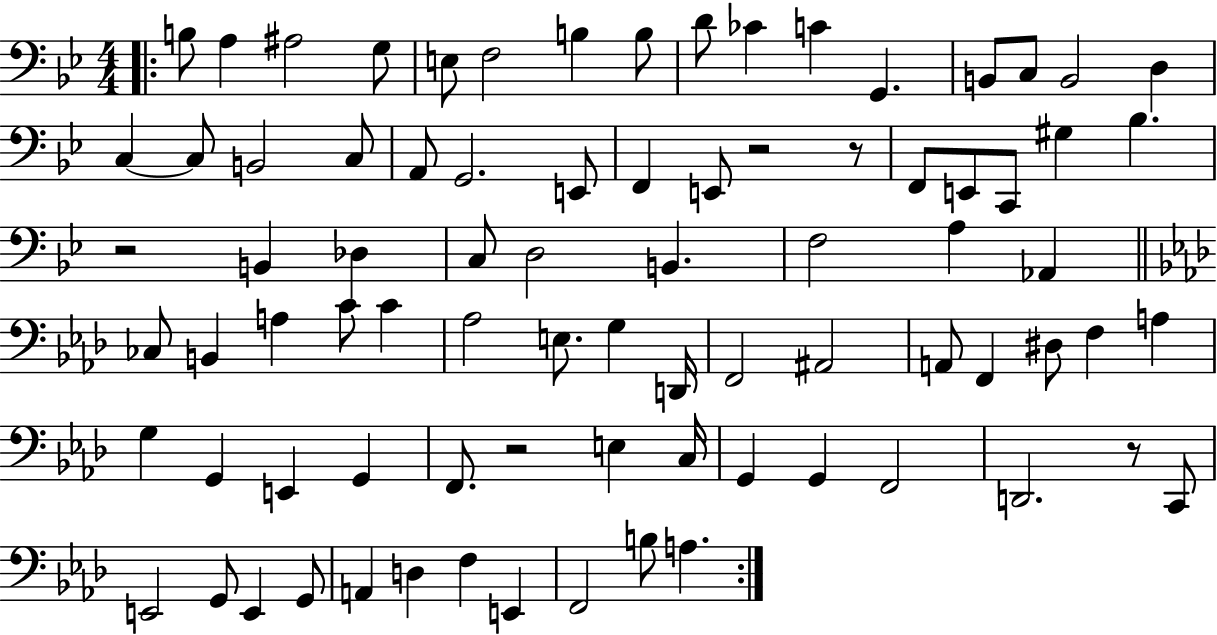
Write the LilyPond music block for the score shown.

{
  \clef bass
  \numericTimeSignature
  \time 4/4
  \key bes \major
  \repeat volta 2 { \bar ".|:" b8 a4 ais2 g8 | e8 f2 b4 b8 | d'8 ces'4 c'4 g,4. | b,8 c8 b,2 d4 | \break c4~ c8 b,2 c8 | a,8 g,2. e,8 | f,4 e,8 r2 r8 | f,8 e,8 c,8 gis4 bes4. | \break r2 b,4 des4 | c8 d2 b,4. | f2 a4 aes,4 | \bar "||" \break \key aes \major ces8 b,4 a4 c'8 c'4 | aes2 e8. g4 d,16 | f,2 ais,2 | a,8 f,4 dis8 f4 a4 | \break g4 g,4 e,4 g,4 | f,8. r2 e4 c16 | g,4 g,4 f,2 | d,2. r8 c,8 | \break e,2 g,8 e,4 g,8 | a,4 d4 f4 e,4 | f,2 b8 a4. | }
}